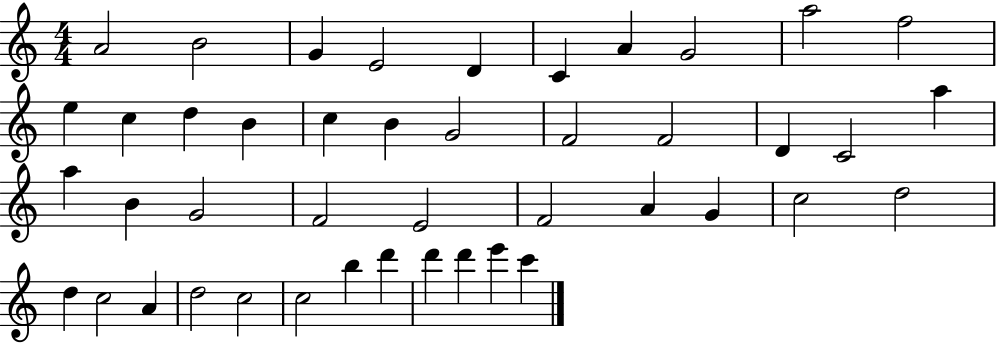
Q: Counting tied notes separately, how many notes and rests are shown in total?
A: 44